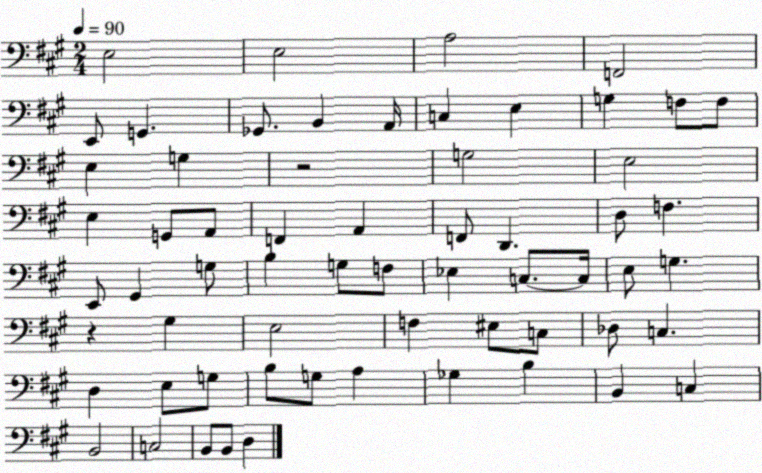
X:1
T:
M:2/4
L:1/8
Q:1/4=90
K:A clef=bass
E,4 | E,4 | A,4 | =F,,4 |
E,, =G,,3 | _G,,3/2 B,,2 A,,/2 | =C,2 E,2 | =G,2 =F, =F, |
E,2 =G,2 | z4 | =G,4 | E,4 |
E,2 =G,, A,, | =F,,2 A,,2 | =F,, D,,3 | D, =F,3 |
E,, G,,2 =G, | B,2 =G, =F, | _E,2 =C,3/2- =C,/2 | E, =G,3 |
z2 G,2 | E,4 | =F,2 ^E, =C, | _D, =C,3 |
D,2 E, =G, | B, =G, A,2 | _G,2 B,2 | B,,2 =C,2 |
B,,4 | =C,4 | B,, B,, D,2 |]